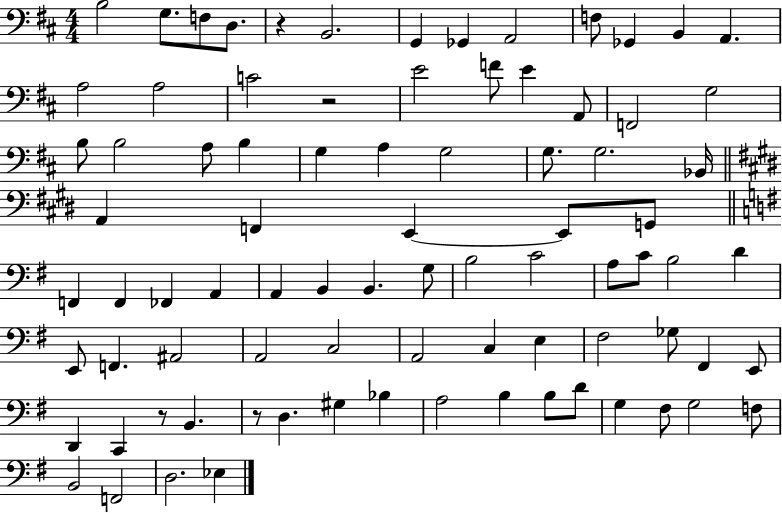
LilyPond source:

{
  \clef bass
  \numericTimeSignature
  \time 4/4
  \key d \major
  b2 g8. f8 d8. | r4 b,2. | g,4 ges,4 a,2 | f8 ges,4 b,4 a,4. | \break a2 a2 | c'2 r2 | e'2 f'8 e'4 a,8 | f,2 g2 | \break b8 b2 a8 b4 | g4 a4 g2 | g8. g2. bes,16 | \bar "||" \break \key e \major a,4 f,4 e,4~ e,8 g,8 | \bar "||" \break \key g \major f,4 f,4 fes,4 a,4 | a,4 b,4 b,4. g8 | b2 c'2 | a8 c'8 b2 d'4 | \break e,8 f,4. ais,2 | a,2 c2 | a,2 c4 e4 | fis2 ges8 fis,4 e,8 | \break d,4 c,4 r8 b,4. | r8 d4. gis4 bes4 | a2 b4 b8 d'8 | g4 fis8 g2 f8 | \break b,2 f,2 | d2. ees4 | \bar "|."
}